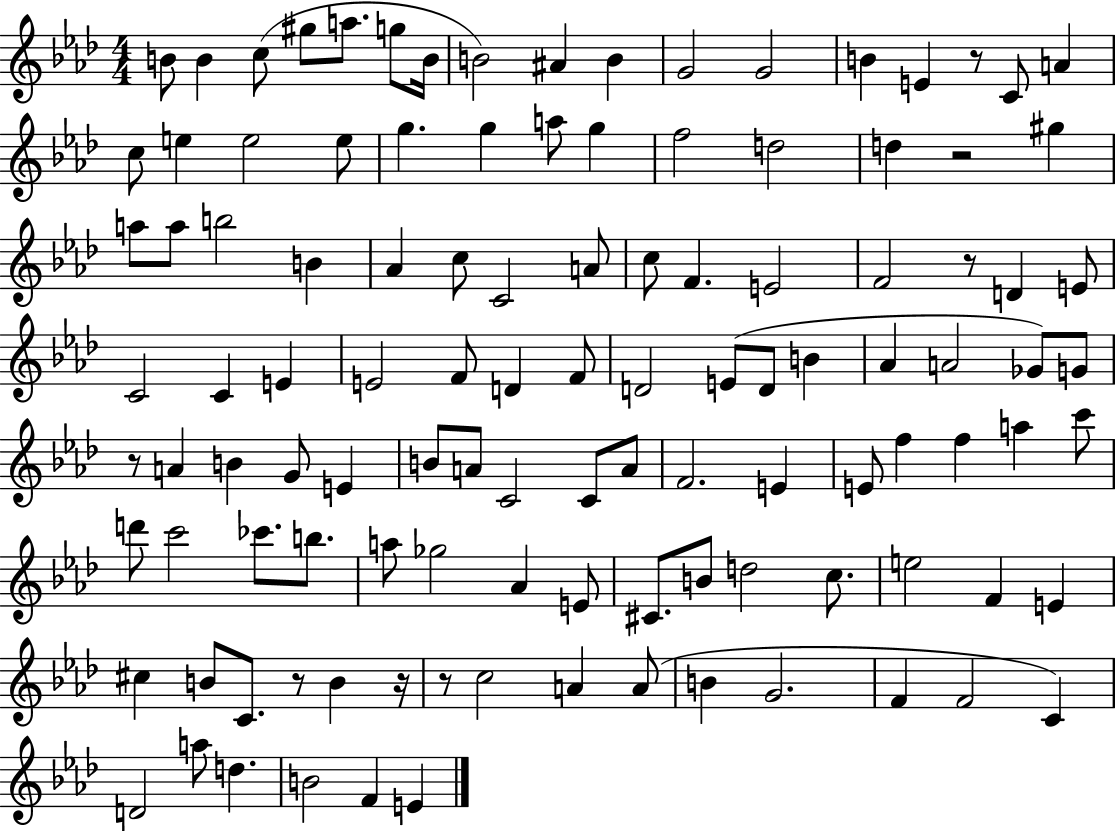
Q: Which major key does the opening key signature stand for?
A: Ab major